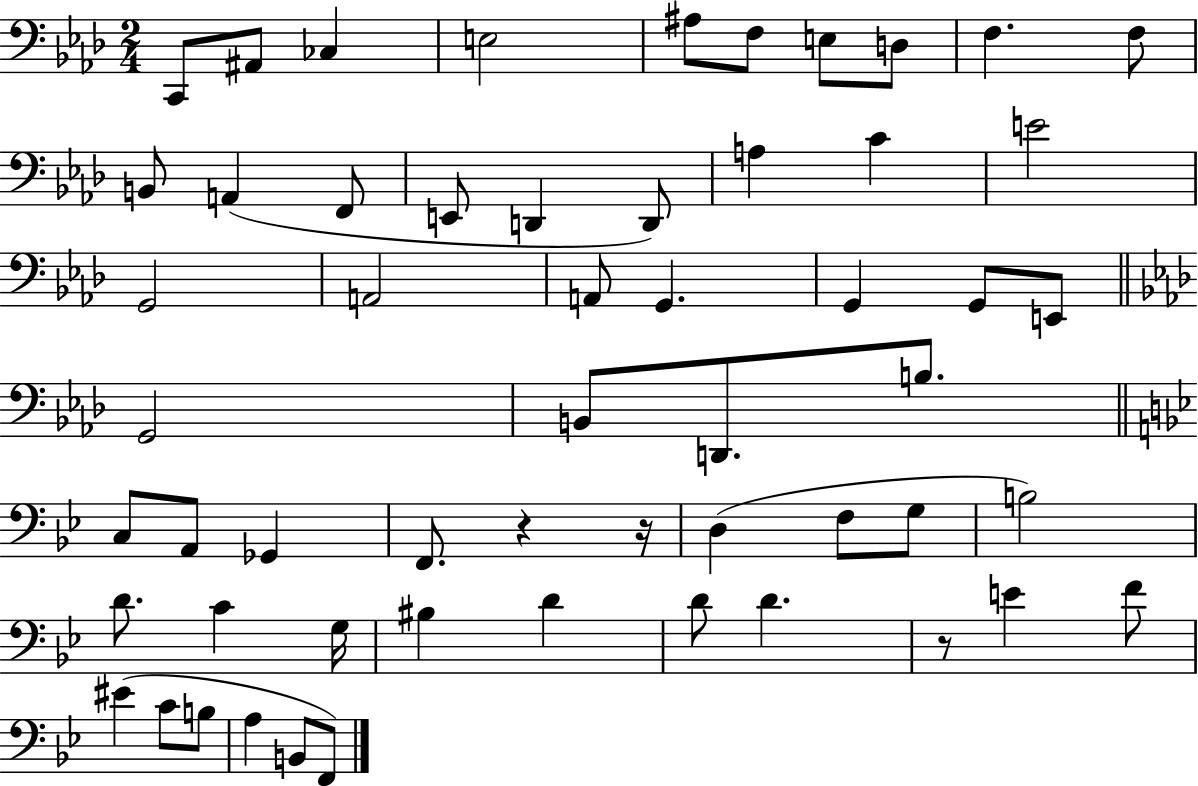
{
  \clef bass
  \numericTimeSignature
  \time 2/4
  \key aes \major
  c,8 ais,8 ces4 | e2 | ais8 f8 e8 d8 | f4. f8 | \break b,8 a,4( f,8 | e,8 d,4 d,8) | a4 c'4 | e'2 | \break g,2 | a,2 | a,8 g,4. | g,4 g,8 e,8 | \break \bar "||" \break \key aes \major g,2 | b,8 d,8. b8. | \bar "||" \break \key bes \major c8 a,8 ges,4 | f,8. r4 r16 | d4( f8 g8 | b2) | \break d'8. c'4 g16 | bis4 d'4 | d'8 d'4. | r8 e'4 f'8 | \break eis'4( c'8 b8 | a4 b,8 f,8) | \bar "|."
}